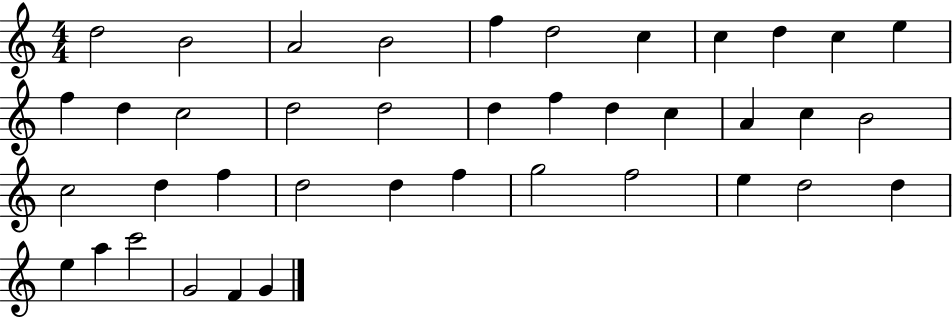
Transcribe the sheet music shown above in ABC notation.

X:1
T:
M:4/4
L:1/8
K:C
d4 B4 | A4 B4 | f2 d4 c2 | c2 d2 c2 e2 |
f2 d2 c4 | d4 d4 | d2 f2 d2 c2 | A2 c2 B4 |
c4 d2 f2 | d4 d2 f2 | g4 f4 | e2 d4 d2 |
e2 a2 c'4 | G4 F2 G2 |]